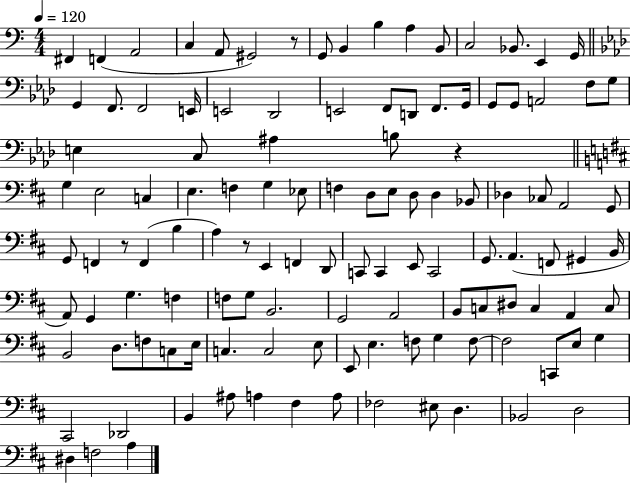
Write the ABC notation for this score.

X:1
T:
M:4/4
L:1/8
Q:1/4=120
K:C clef=bass
^F,,2 (=F,,2 A,,4 | C,2 A,, ^G,,4) z | G,, B,,2 B,2 A,2 B,, | C,4 _B,,3/2 E,,2 G,,/2 ||
K:Fm clef=bass
G,,2 F,,3/2 F,,4 =E,,/2 | =E,,4 D,,4 | =E,,4 F,, =D,, F,,3/2 G,,/2 | G,, G,, =A,,4 F, G, |
=E,2 C, ^A,2 =B, z2 ||
K:D clef=bass
G,2 E,4 =C,2 | E,3 =F,2 G,2 _E, | =F,2 D, E, D, D,2 _B,, | _D,2 _C, A,,4 G,, |
G,, =F,,2 z (=F,,2 B,2 | A,2) z E,,2 =F,,2 D,, | =C,, =C,,2 E,, =C,,4 | G,,3/2 (A,,3 =F,, ^G,,2 B,,/2 |
A,,) G,,2 G,3 =F,2 | =F, G, B,,6 | G,,4 A,,4 | B,, =C, ^D, =C,2 A,,2 =C, |
B,,4 D,3/2 =F, =C, E,/2 | =C,3 =C,4 E, | E,, E,3 =F, G,2 =F,- | =F,4 =C,, E, G,2 |
C,,4 _D,,4 | B,,2 ^A, =A,2 F,2 =A, | _F,4 ^E, D,3 | _B,,4 D,4 |
^D,2 =F,4 A,2 |]